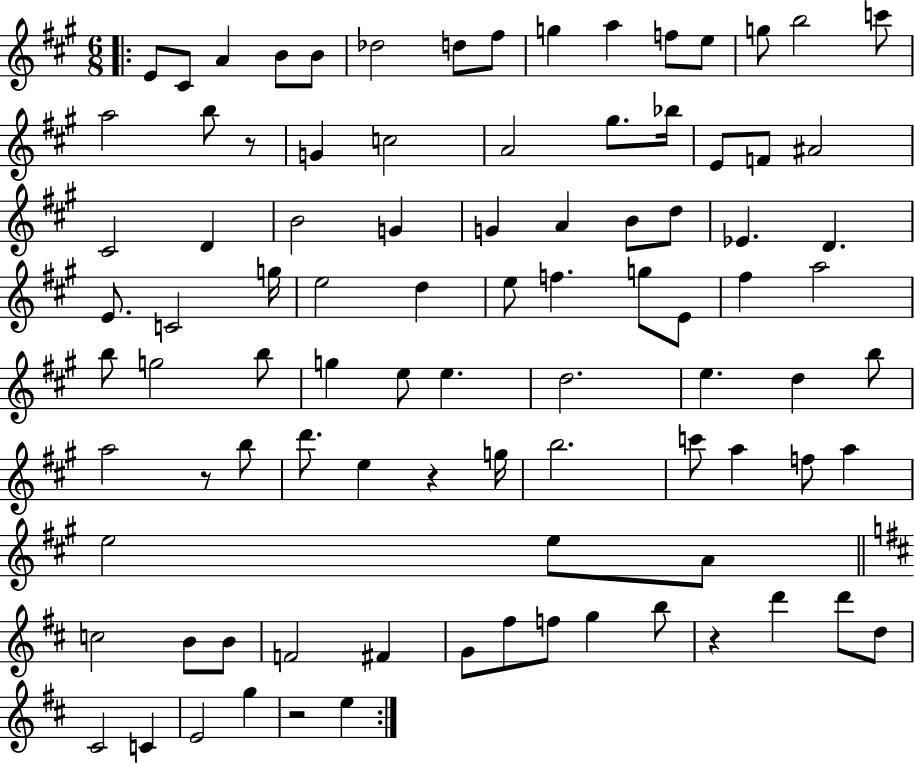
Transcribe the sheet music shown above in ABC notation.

X:1
T:
M:6/8
L:1/8
K:A
|: E C A2 B B | _d4 =d f | =g2 a2 =f e | =g b4 =c' |
a4 b z | =G2 =c4 | A4 g3/2 _b/2 | E =F ^A4 |
C4 D2 | B4 =G2 | =G2 A2 B d | _E3 D3 |
E3/2 =C4 =g/2 | e4 d2 | e =f3 =g E | f2 a4 |
b =g4 b | =g2 e e3 | d6 | e3 d2 b |
a4 z b | d'3/2 e2 z2 =g/2 | b6 | =c' a2 =f a2 |
e4 e A ||
K:D
=c4 B B | =F4 ^F2 | G f =f g2 b | z2 d'2 d' d |
C4 =C2 | E4 g2 | z4 e2 :|